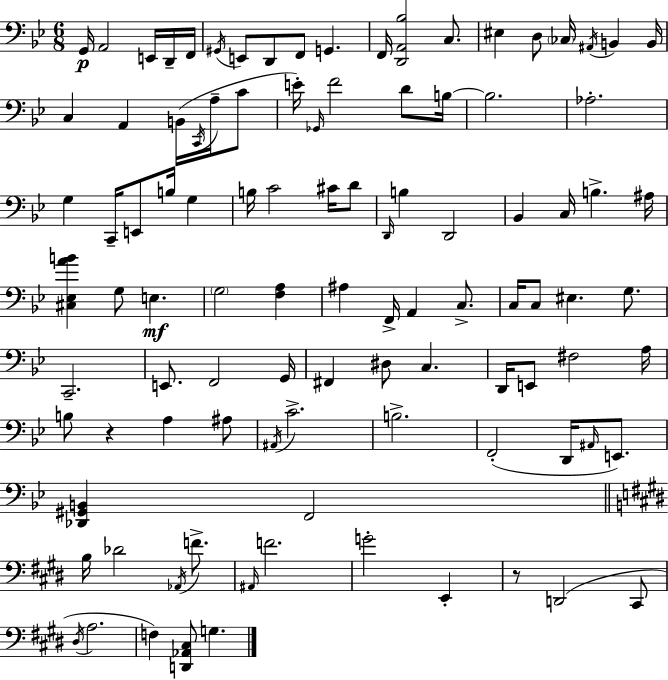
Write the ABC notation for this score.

X:1
T:
M:6/8
L:1/8
K:Bb clef=bass
!p!G,,/2 A,,4 =E,,/2 !tenuto!D,,/2 F,,/2 | {/^G,,/2} =E,, D,, F,, =G,,3 | F,,/2 [D,,A,,B,]4 C,3/2 | ^E,2 D, _C,/2 {/^A,,/2} =B,,2 =B,,/2 |
C,2 A,,2 (=B,,/2 {/C,,/2} !tenuto!A,/2 C | .=E/2) {_G,,/2} F4 D =B,/2- | =B,6 | ._A,6 |
G,2 !tenuto!C,,/2 =E,, =B,/2 G,2 | =B,/2 C4 ^C/2 D | {D,,/2} =B,2 D,,4 | B,,2 C,/2 !accent!=B,3 ^A,/2 |
[^C,E,A=B]2 G, !mf!=E,3 | G,4 [F,A,]2 | ^A,2 !accent!F,,/2 =A,,2 !accent!C,3/2 | C,/2 C, ^E,3 G,3/2 |
!tenuto!C,,6 | =E,,3/2 F,,4 G,,/2 | ^F,,2 ^D, C,3 | D,,/2 =E,, ^F,4 A,/2 |
=B, z2 A,2 ^A, | {/^A,,/2} !accent!C6 | !accent!=B,6 | (.F,,4 D,,/2 {^A,,/2} =E,,3/2) |
[_D,,^G,,=B,,]2 F,,4 ||
K:E clef=bass
B,/2 _D4 {/_A,,/2} !accent!=F3/2 | {^A,,/2} =F6 | .=G4 .E,,2 | z (=D,,4 C,, |
{/D,/2} A,6 | =F,2) [=D,,_A,,C,] =G,3 |]